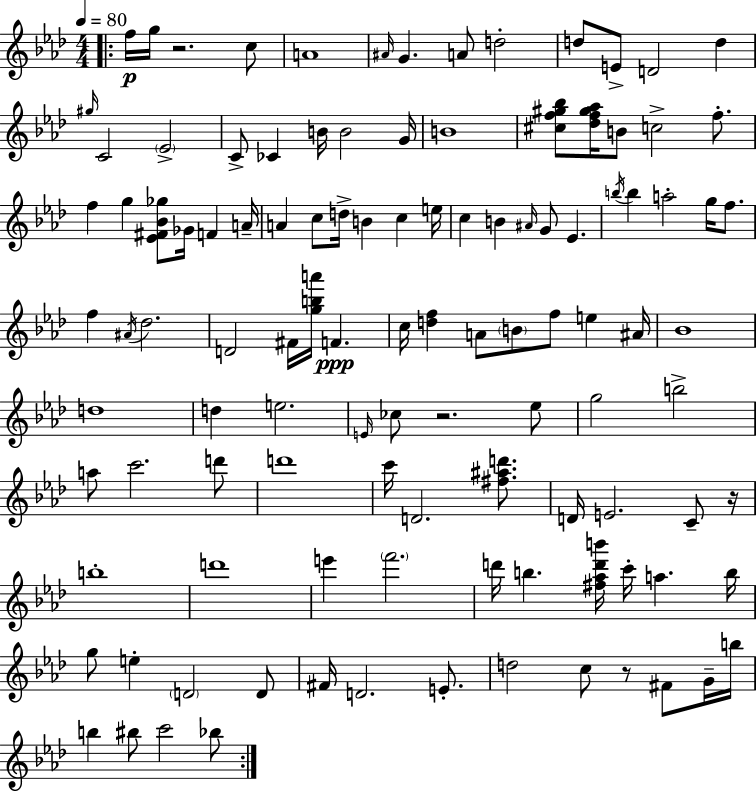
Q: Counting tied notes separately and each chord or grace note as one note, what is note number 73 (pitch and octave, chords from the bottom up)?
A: C6